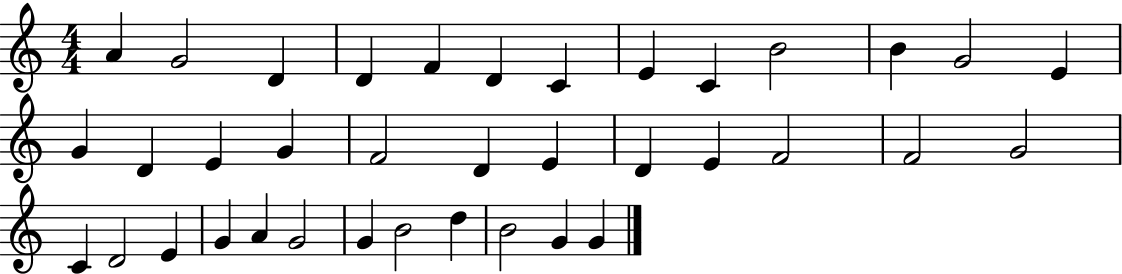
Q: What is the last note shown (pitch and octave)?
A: G4